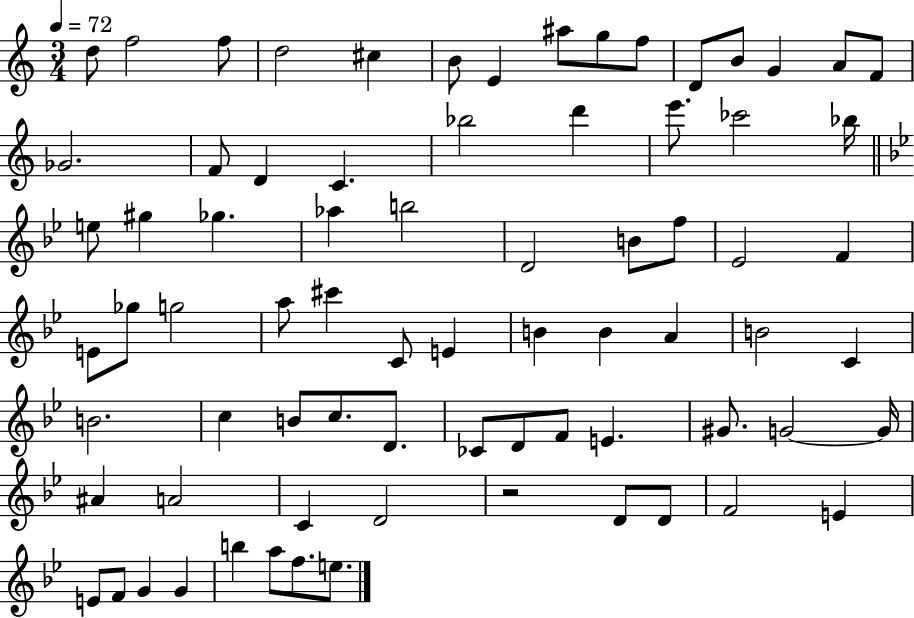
{
  \clef treble
  \numericTimeSignature
  \time 3/4
  \key c \major
  \tempo 4 = 72
  d''8 f''2 f''8 | d''2 cis''4 | b'8 e'4 ais''8 g''8 f''8 | d'8 b'8 g'4 a'8 f'8 | \break ges'2. | f'8 d'4 c'4. | bes''2 d'''4 | e'''8. ces'''2 bes''16 | \break \bar "||" \break \key bes \major e''8 gis''4 ges''4. | aes''4 b''2 | d'2 b'8 f''8 | ees'2 f'4 | \break e'8 ges''8 g''2 | a''8 cis'''4 c'8 e'4 | b'4 b'4 a'4 | b'2 c'4 | \break b'2. | c''4 b'8 c''8. d'8. | ces'8 d'8 f'8 e'4. | gis'8. g'2~ g'16 | \break ais'4 a'2 | c'4 d'2 | r2 d'8 d'8 | f'2 e'4 | \break e'8 f'8 g'4 g'4 | b''4 a''8 f''8. e''8. | \bar "|."
}